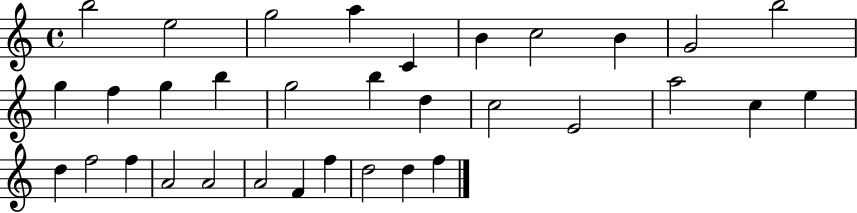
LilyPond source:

{
  \clef treble
  \time 4/4
  \defaultTimeSignature
  \key c \major
  b''2 e''2 | g''2 a''4 c'4 | b'4 c''2 b'4 | g'2 b''2 | \break g''4 f''4 g''4 b''4 | g''2 b''4 d''4 | c''2 e'2 | a''2 c''4 e''4 | \break d''4 f''2 f''4 | a'2 a'2 | a'2 f'4 f''4 | d''2 d''4 f''4 | \break \bar "|."
}